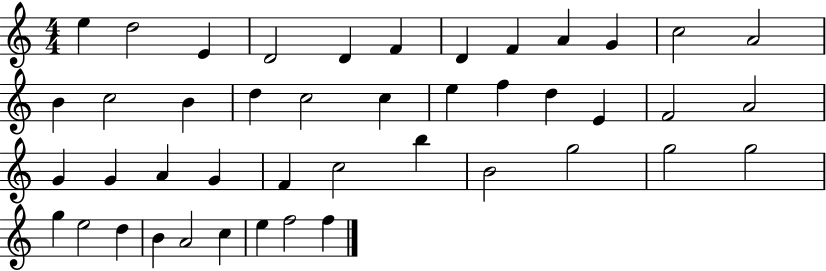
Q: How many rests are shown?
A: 0